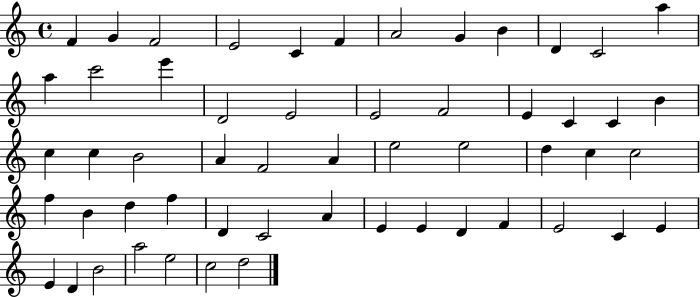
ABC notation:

X:1
T:
M:C
L:1/8
K:C
F2 G2 F4 | E4 C2 F2 | A4 G2 B2 | D2 C4 a2 |
a2 c'4 e'2 | D4 E4 | E4 F4 | E2 C2 C2 B2 |
c2 c2 B4 | A2 F4 A2 | e4 e4 | d2 c2 c4 |
f2 B2 d2 f2 | D2 C4 A2 | E2 E2 D2 F2 | E4 C2 E2 |
E2 D2 B4 | a4 e4 | c4 d4 |]